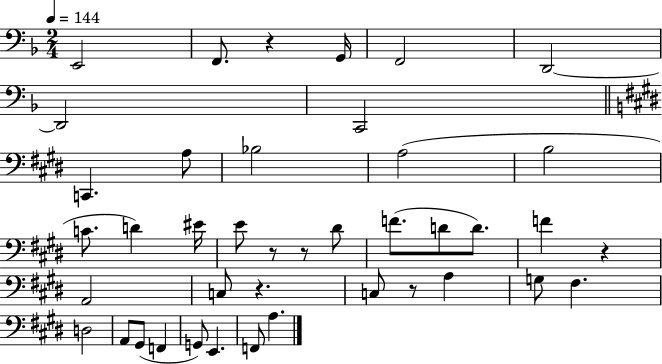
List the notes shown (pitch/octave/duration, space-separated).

E2/h F2/e. R/q G2/s F2/h D2/h D2/h C2/h C2/q. A3/e Bb3/h A3/h B3/h C4/e. D4/q E#4/s E4/e R/e R/e D#4/e F4/e. D4/e D4/e. F4/q R/q A2/h C3/e R/q. C3/e R/e A3/q G3/e F#3/q. D3/h A2/e G#2/e F2/q G2/e E2/q. F2/e A3/q.